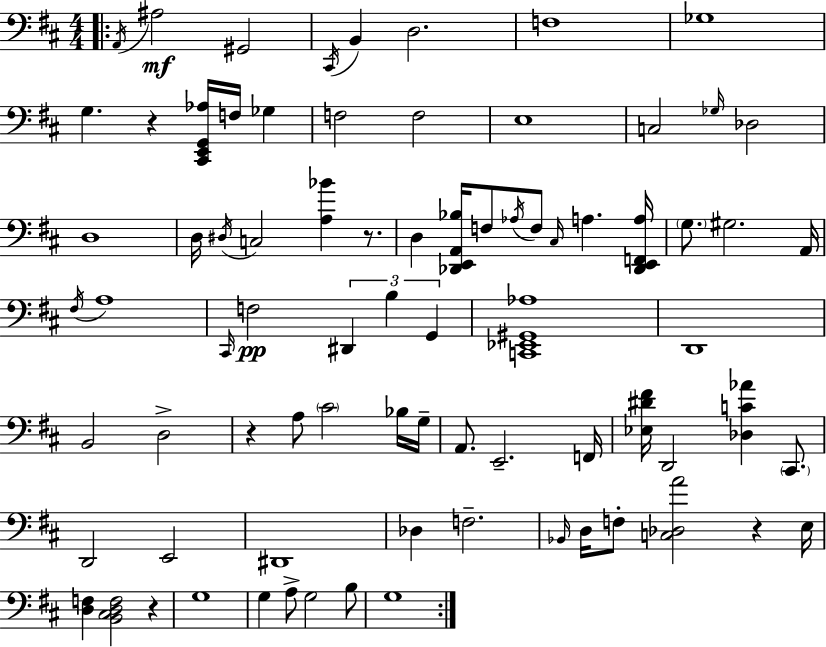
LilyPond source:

{
  \clef bass
  \numericTimeSignature
  \time 4/4
  \key d \major
  \repeat volta 2 { \bar ".|:" \acciaccatura { a,16 }\mf ais2 gis,2 | \acciaccatura { cis,16 } b,4 d2. | f1 | ges1 | \break g4. r4 <cis, e, g, aes>16 f16 ges4 | f2 f2 | e1 | c2 \grace { ges16 } des2 | \break d1 | d16 \acciaccatura { dis16 } c2 <a bes'>4 r8. | d4 <des, e, a, bes>16 f8 \acciaccatura { aes16 } f8 \grace { cis16 } a4. <des, e, f, a>16 | \parenthesize g8. gis2. a,16 | \break \acciaccatura { fis16 } a1 | \grace { cis,16 } f2\pp \tuplet 3/2 { dis,4 b4 g,4 } | <c, ees, gis, aes>1 | d,1 | \break b,2 d2-> | r4 a8 \parenthesize cis'2 bes16 g16-- | a,8. e,2.-- f,16 | <ees dis' fis'>16 d,2 <des c' aes'>4 \parenthesize cis,8. | \break d,2 e,2 | dis,1 | des4 f2.-- | \grace { bes,16 } d16 f8-. <c des a'>2 r4 e16 | \break <d f>4 <b, cis d f>2 r4 | g1 | g4 a8-> g2 b8 | g1 | \break }
}